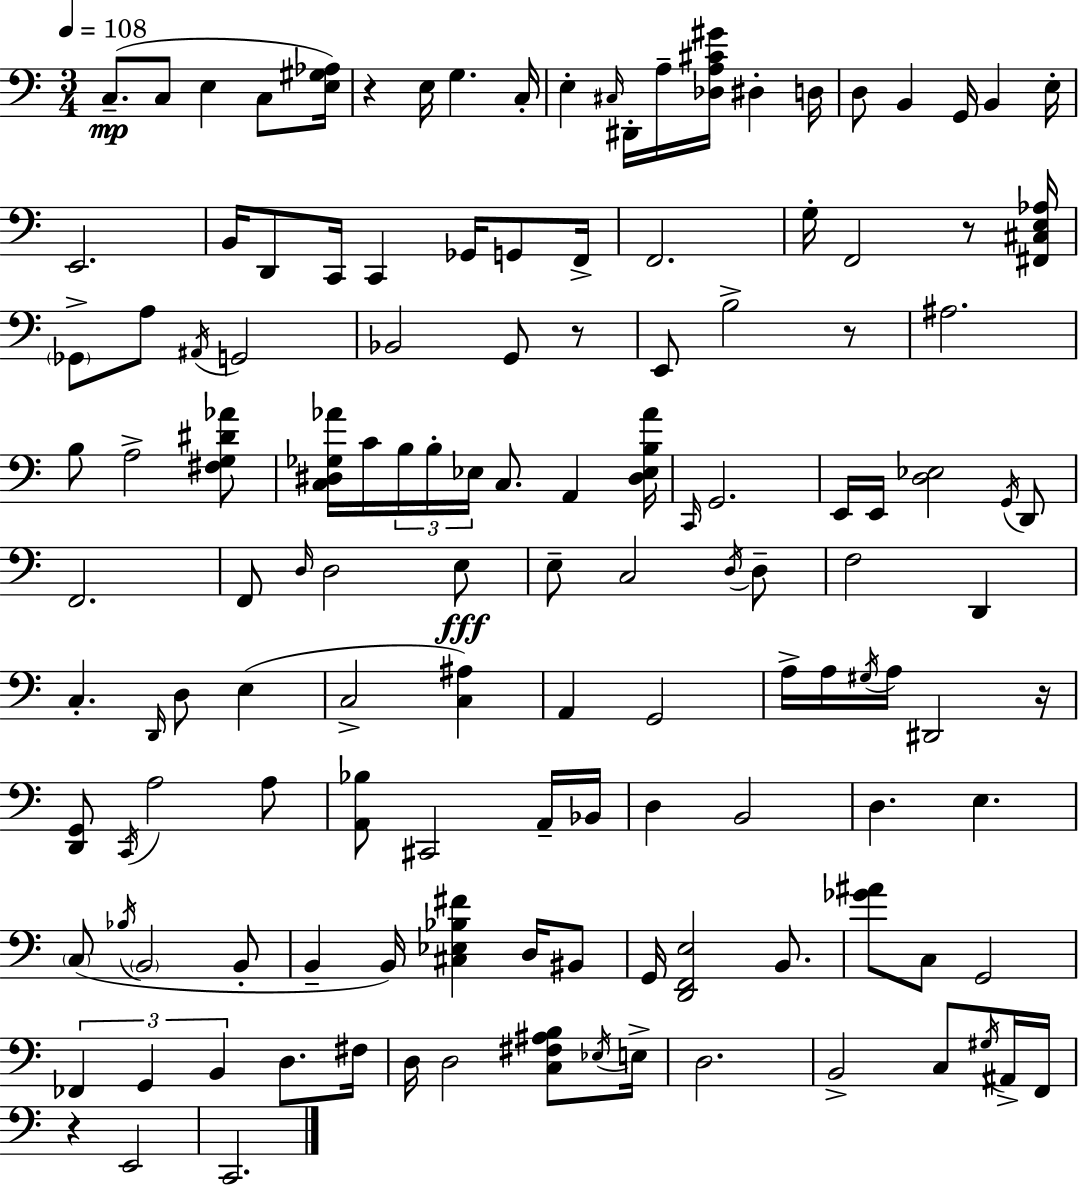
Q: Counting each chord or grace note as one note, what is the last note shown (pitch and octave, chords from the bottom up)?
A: C2